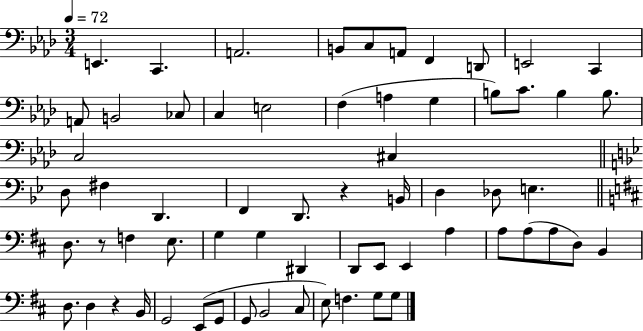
E2/q. C2/q. A2/h. B2/e C3/e A2/e F2/q D2/e E2/h C2/q A2/e B2/h Cb3/e C3/q E3/h F3/q A3/q G3/q B3/e C4/e. B3/q B3/e. C3/h C#3/q D3/e F#3/q D2/q. F2/q D2/e. R/q B2/s D3/q Db3/e E3/q. D3/e. R/e F3/q E3/e. G3/q G3/q D#2/q D2/e E2/e E2/q A3/q A3/e A3/e A3/e D3/e B2/q D3/e. D3/q R/q B2/s G2/h E2/e G2/e G2/e B2/h C#3/e E3/e F3/q. G3/e G3/e